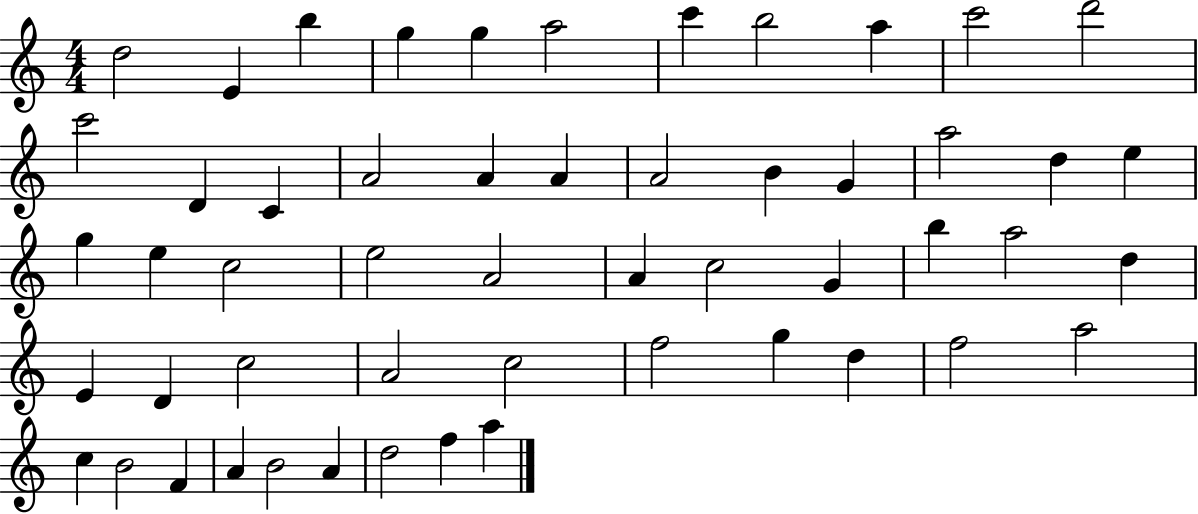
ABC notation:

X:1
T:
M:4/4
L:1/8
K:C
d4 E2 b2 | g2 g2 a4 | c'2 b4 a2 | c'4 d'4 |
c'4 D2 C2 | A4 A2 A2 | A4 B2 G2 | a4 d2 e2 |
g2 e2 c4 | e4 A4 | A2 c4 G2 | b2 a4 d2 |
E2 D2 c4 | A4 c4 | f4 g2 d2 | f4 a4 |
c2 B4 F2 | A2 B4 A2 | d4 f2 a2 |]